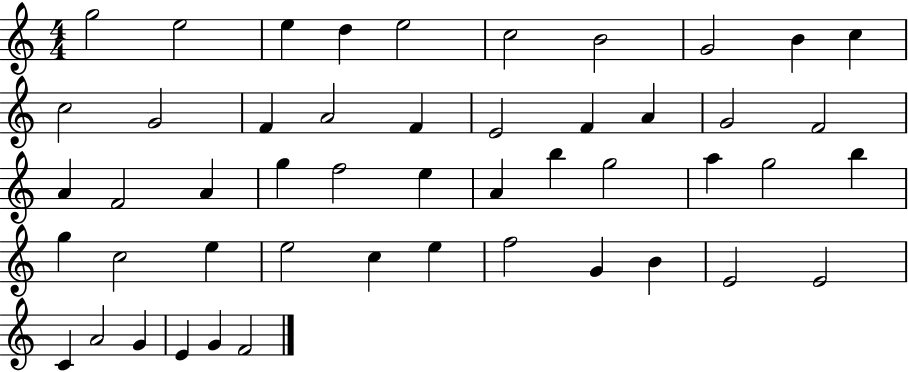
X:1
T:
M:4/4
L:1/8
K:C
g4 e4 | e2 d2 e4 | c4 B4 | G4 B2 c2 |
c4 G4 | F2 A4 F2 | E4 F2 A2 | G4 F4 |
A2 F4 A2 | g2 f4 e2 | A2 b2 g4 | a2 g4 b2 |
g2 c4 e2 | e4 c2 e2 | f4 G2 B2 | E4 E4 |
C2 A4 G2 | E2 G2 F4 |]